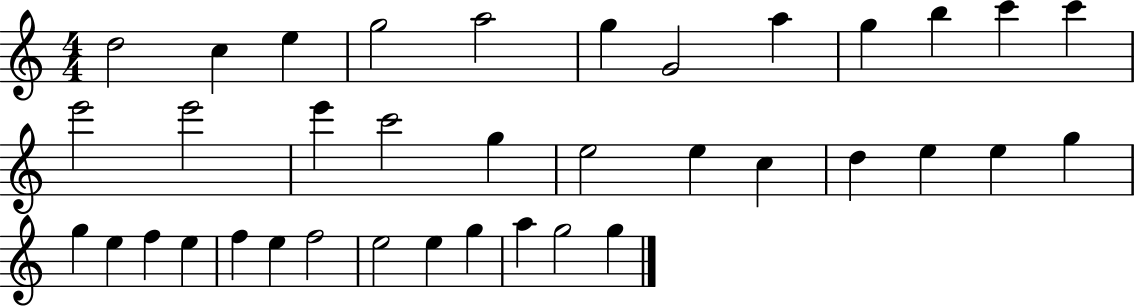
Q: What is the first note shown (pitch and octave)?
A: D5